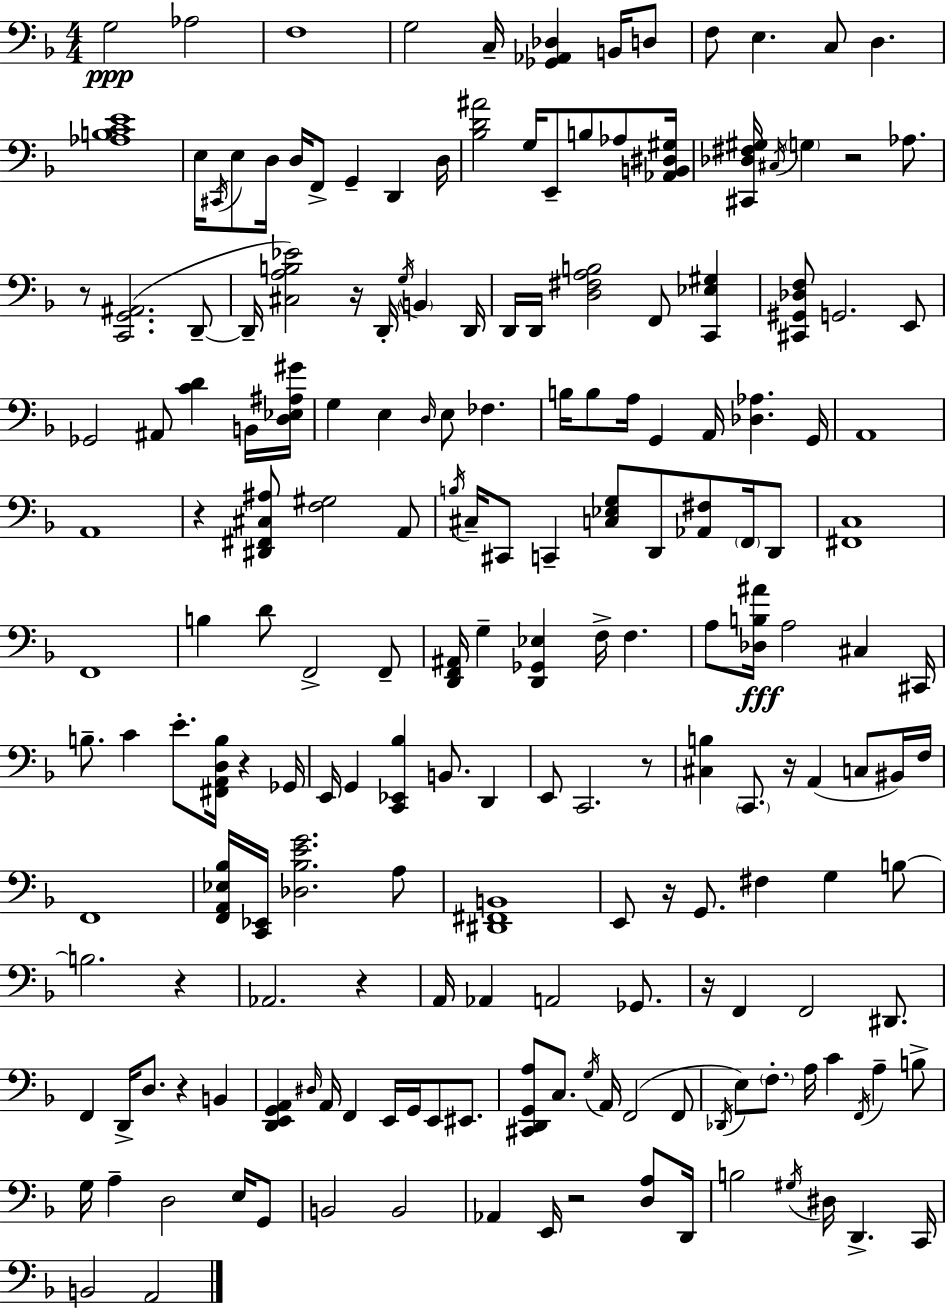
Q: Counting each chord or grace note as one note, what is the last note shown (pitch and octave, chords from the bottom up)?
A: A2